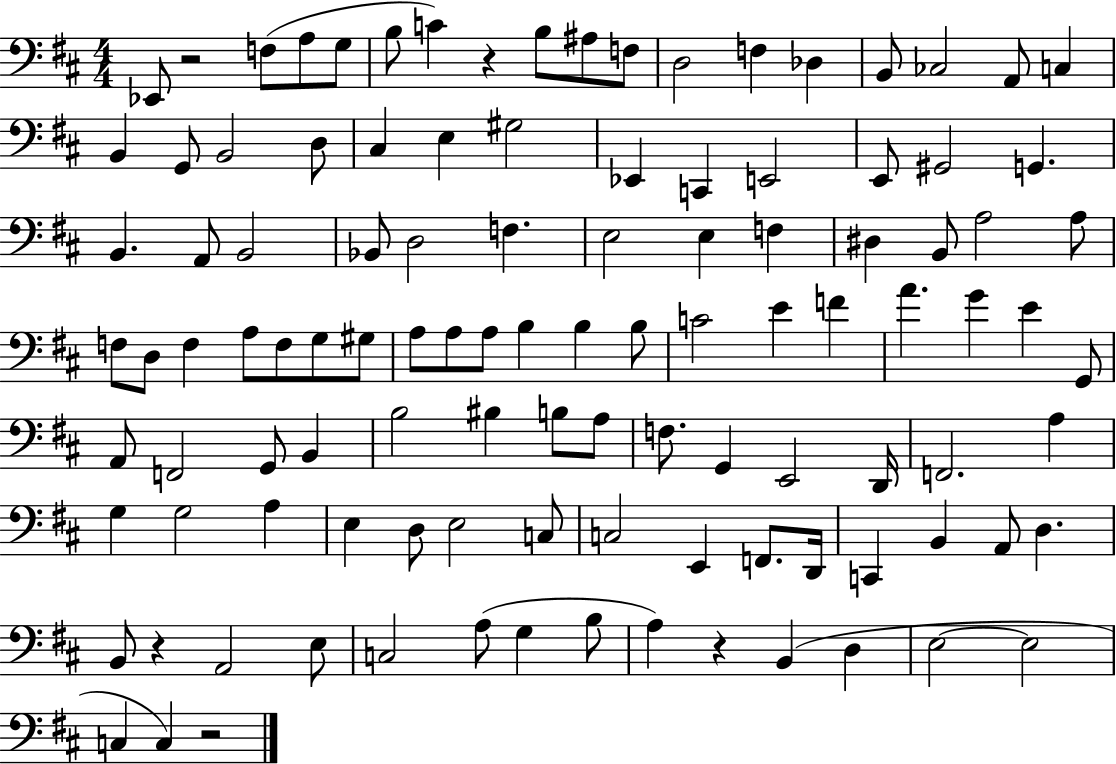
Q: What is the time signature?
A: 4/4